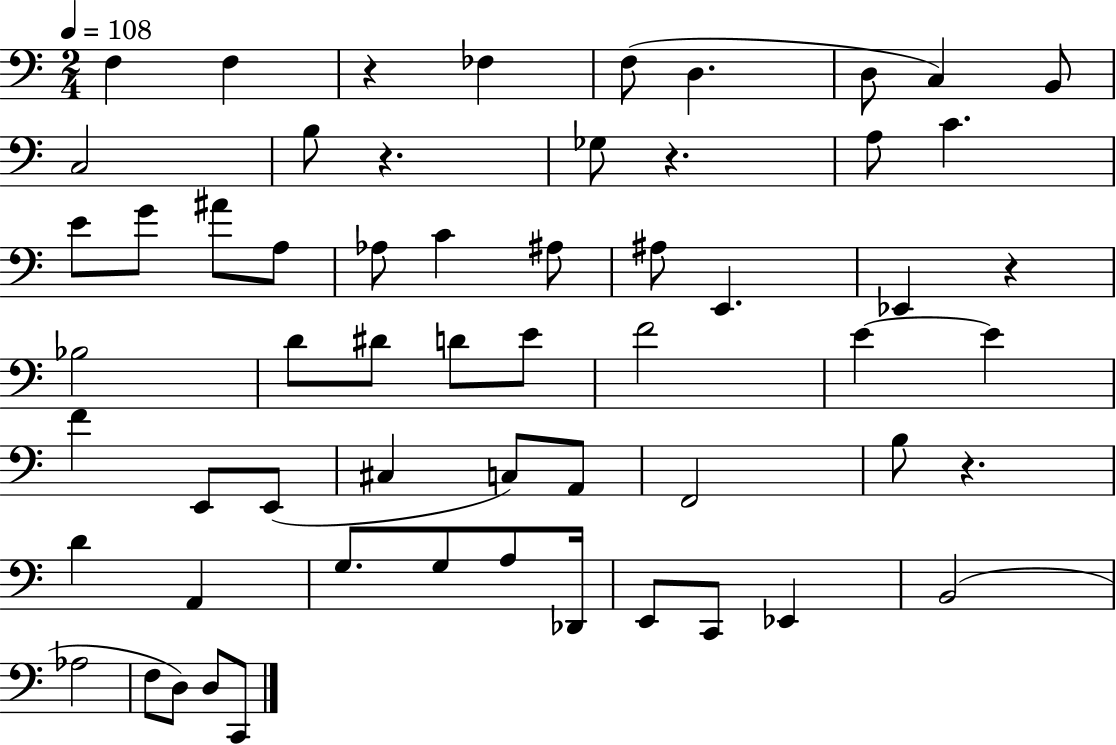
{
  \clef bass
  \numericTimeSignature
  \time 2/4
  \key c \major
  \tempo 4 = 108
  f4 f4 | r4 fes4 | f8( d4. | d8 c4) b,8 | \break c2 | b8 r4. | ges8 r4. | a8 c'4. | \break e'8 g'8 ais'8 a8 | aes8 c'4 ais8 | ais8 e,4. | ees,4 r4 | \break bes2 | d'8 dis'8 d'8 e'8 | f'2 | e'4~ e'4 | \break f'4 e,8 e,8( | cis4 c8) a,8 | f,2 | b8 r4. | \break d'4 a,4 | g8. g8 a8 des,16 | e,8 c,8 ees,4 | b,2( | \break aes2 | f8 d8) d8 c,8 | \bar "|."
}